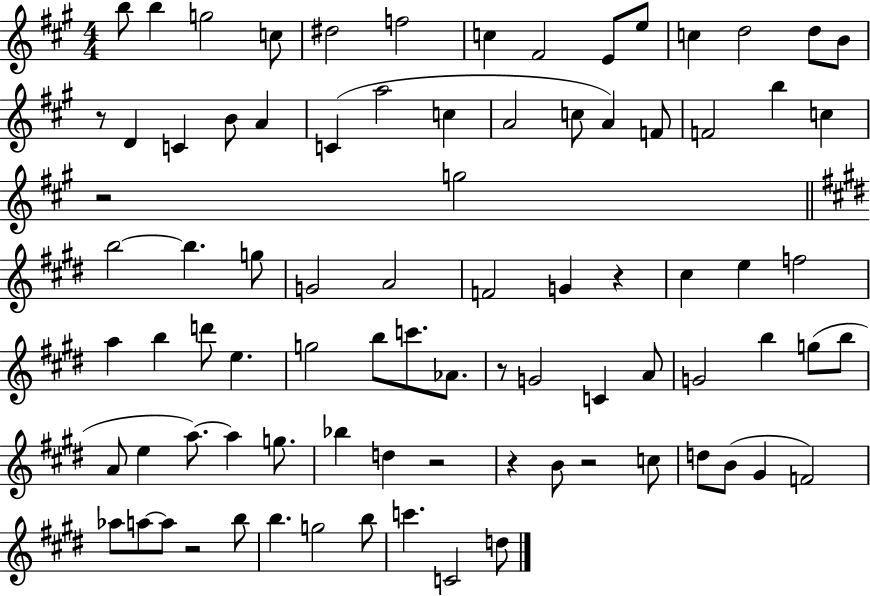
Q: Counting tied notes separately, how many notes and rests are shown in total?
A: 85